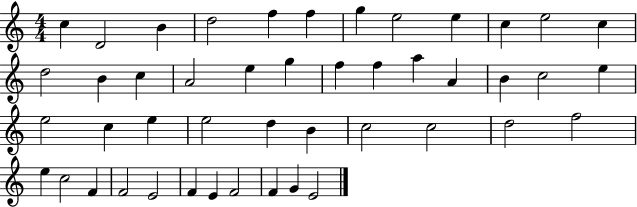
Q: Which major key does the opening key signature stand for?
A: C major